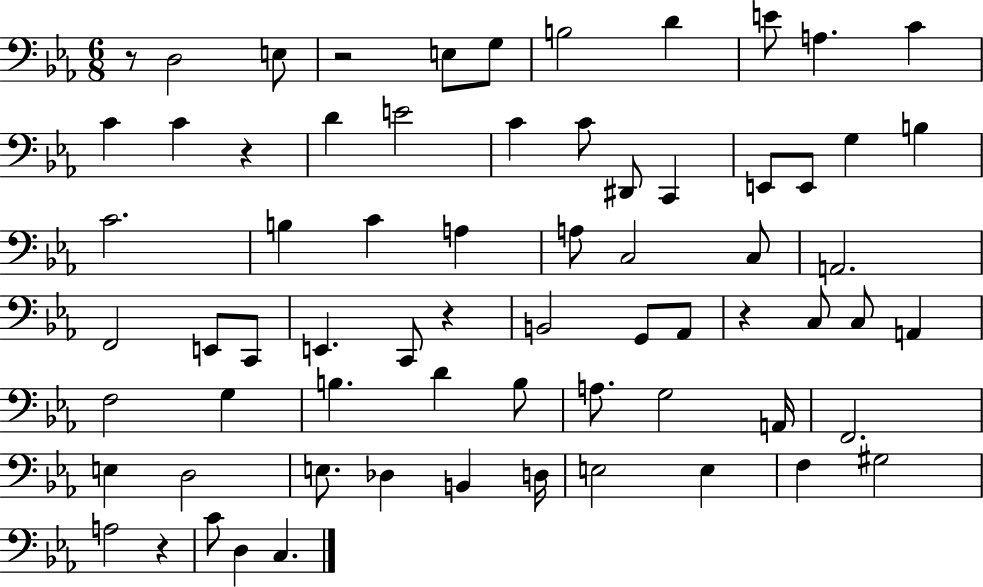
R/e D3/h E3/e R/h E3/e G3/e B3/h D4/q E4/e A3/q. C4/q C4/q C4/q R/q D4/q E4/h C4/q C4/e D#2/e C2/q E2/e E2/e G3/q B3/q C4/h. B3/q C4/q A3/q A3/e C3/h C3/e A2/h. F2/h E2/e C2/e E2/q. C2/e R/q B2/h G2/e Ab2/e R/q C3/e C3/e A2/q F3/h G3/q B3/q. D4/q B3/e A3/e. G3/h A2/s F2/h. E3/q D3/h E3/e. Db3/q B2/q D3/s E3/h E3/q F3/q G#3/h A3/h R/q C4/e D3/q C3/q.